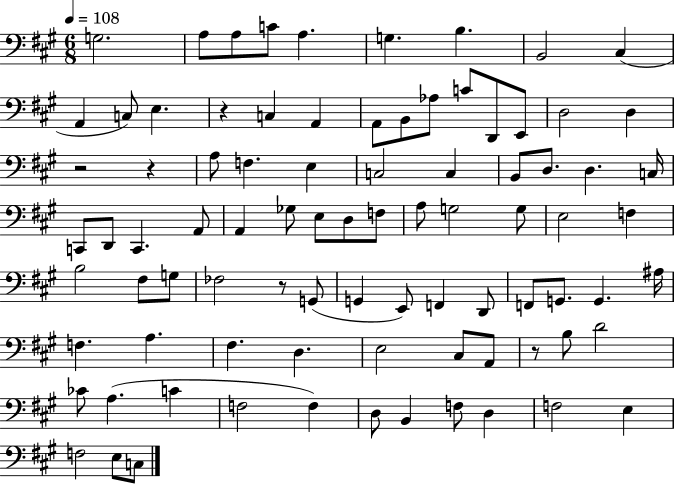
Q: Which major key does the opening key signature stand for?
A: A major